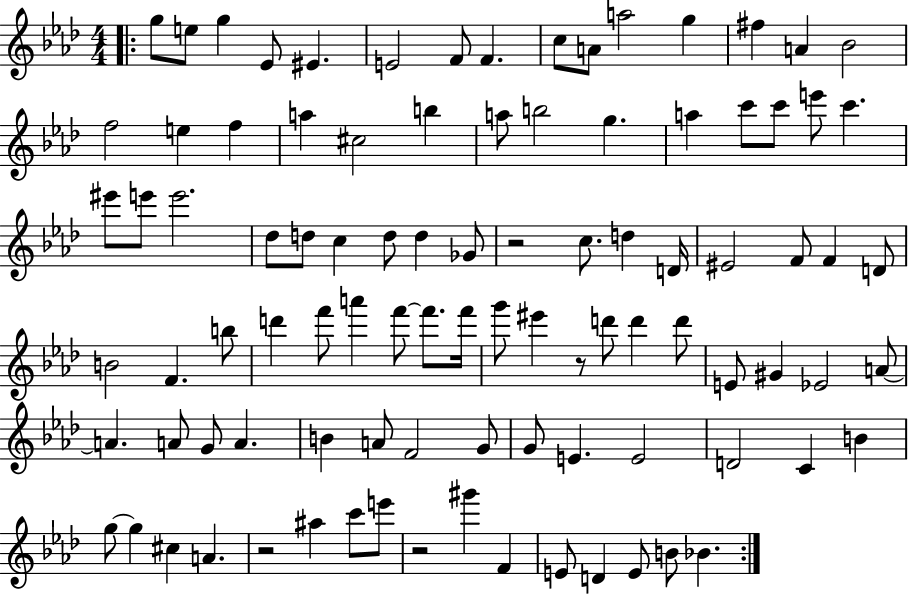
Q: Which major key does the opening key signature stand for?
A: Ab major